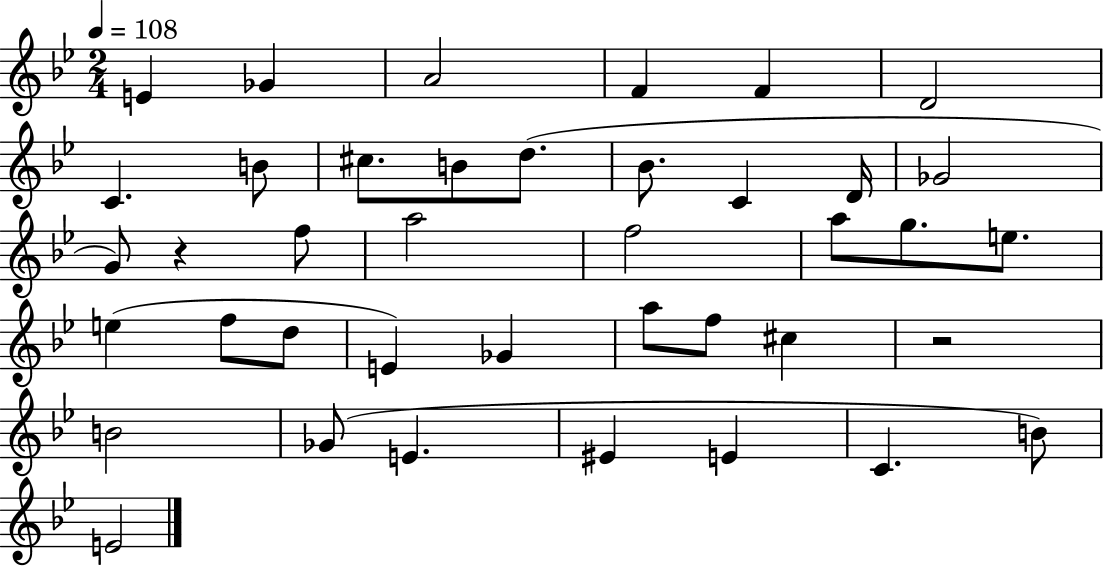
E4/q Gb4/q A4/h F4/q F4/q D4/h C4/q. B4/e C#5/e. B4/e D5/e. Bb4/e. C4/q D4/s Gb4/h G4/e R/q F5/e A5/h F5/h A5/e G5/e. E5/e. E5/q F5/e D5/e E4/q Gb4/q A5/e F5/e C#5/q R/h B4/h Gb4/e E4/q. E#4/q E4/q C4/q. B4/e E4/h